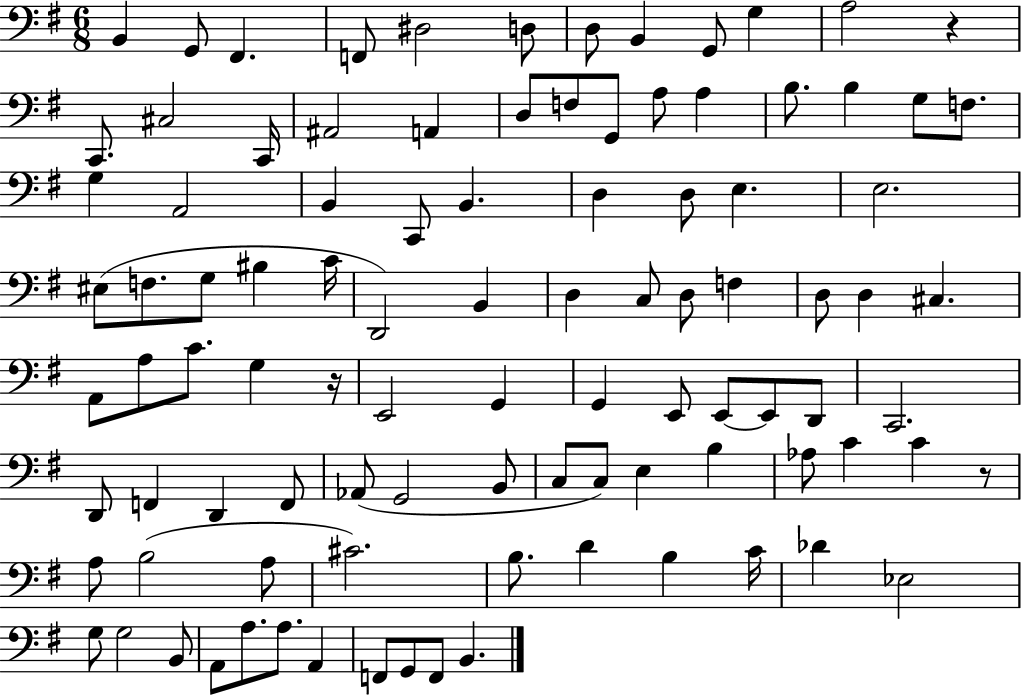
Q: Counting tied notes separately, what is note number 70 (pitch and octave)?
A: E3